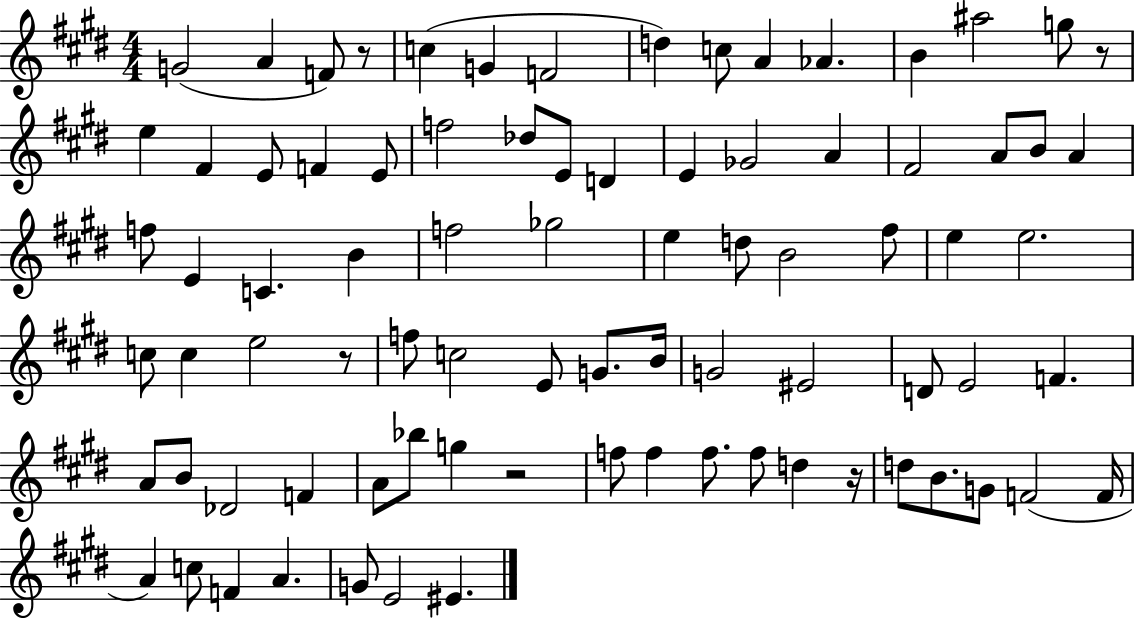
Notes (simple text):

G4/h A4/q F4/e R/e C5/q G4/q F4/h D5/q C5/e A4/q Ab4/q. B4/q A#5/h G5/e R/e E5/q F#4/q E4/e F4/q E4/e F5/h Db5/e E4/e D4/q E4/q Gb4/h A4/q F#4/h A4/e B4/e A4/q F5/e E4/q C4/q. B4/q F5/h Gb5/h E5/q D5/e B4/h F#5/e E5/q E5/h. C5/e C5/q E5/h R/e F5/e C5/h E4/e G4/e. B4/s G4/h E#4/h D4/e E4/h F4/q. A4/e B4/e Db4/h F4/q A4/e Bb5/e G5/q R/h F5/e F5/q F5/e. F5/e D5/q R/s D5/e B4/e. G4/e F4/h F4/s A4/q C5/e F4/q A4/q. G4/e E4/h E#4/q.